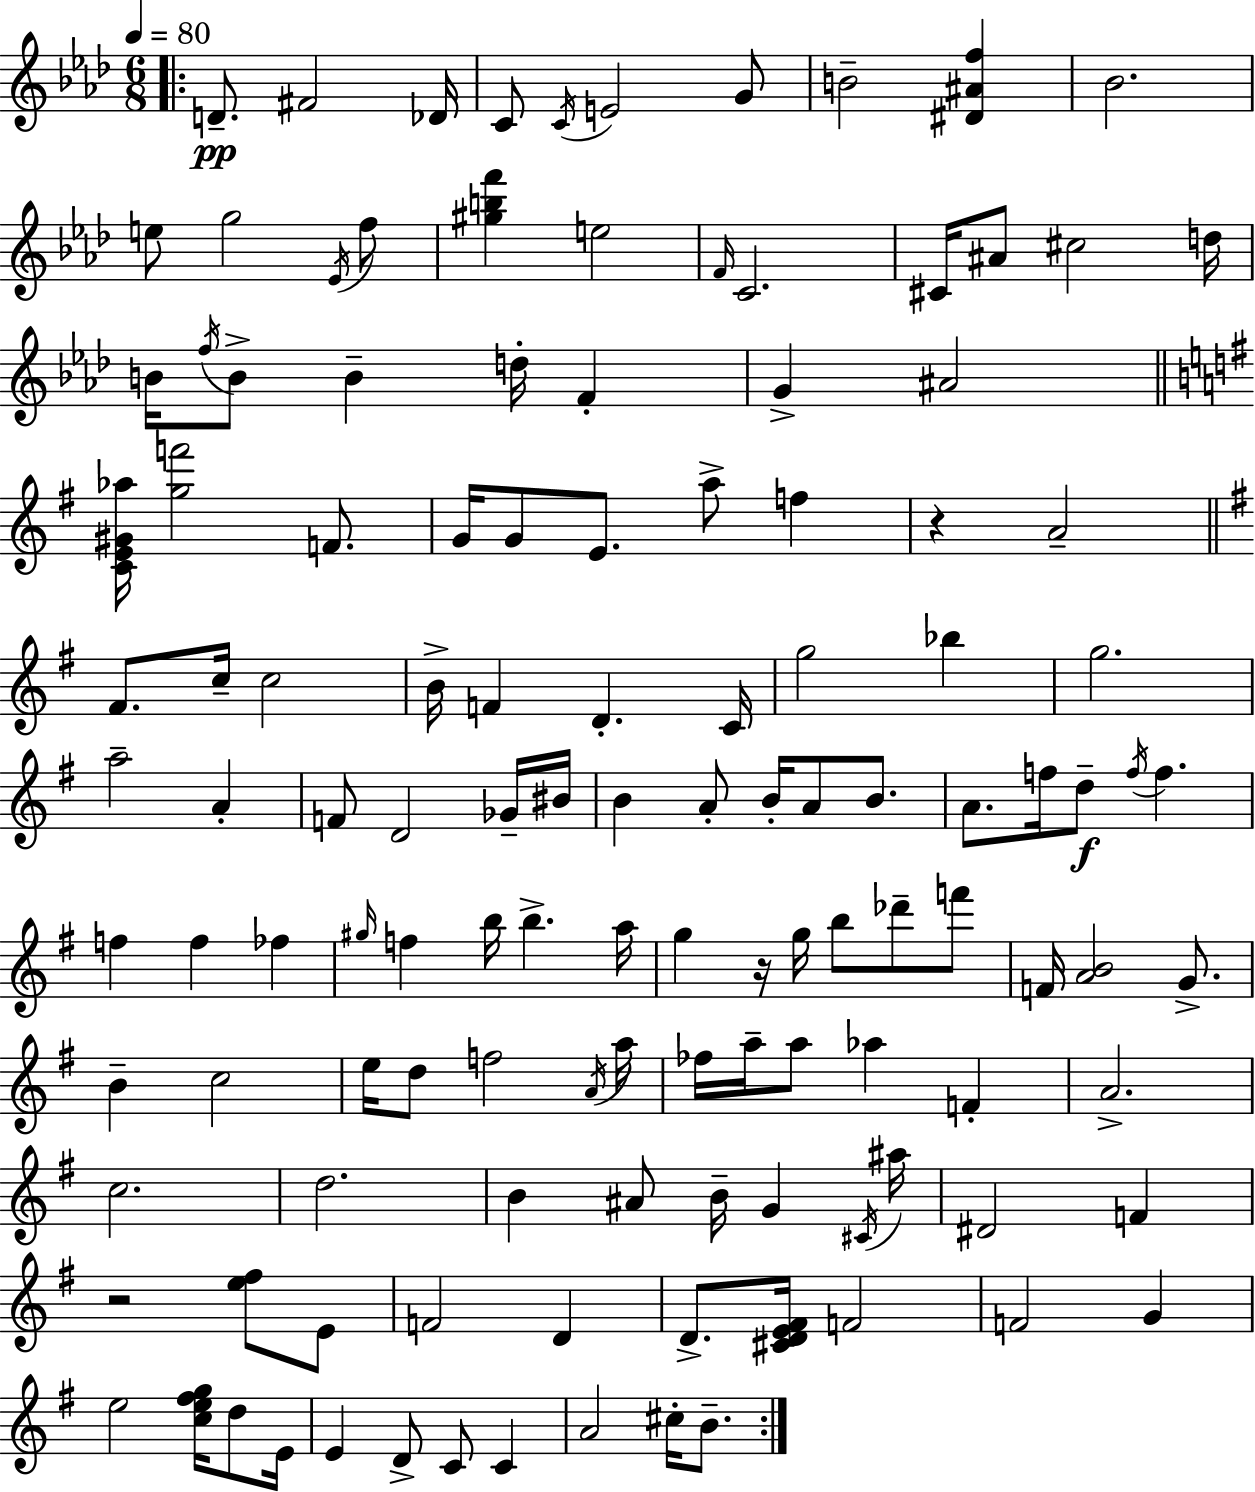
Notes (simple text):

D4/e. F#4/h Db4/s C4/e {C4/s} E4/h G4/e B4/h [D#4,A#4,F5]/q Bb4/h. E5/e G5/h {Eb4/s} F5/e [G#5,B5,F6]/q E5/h {F4/s} C4/h. C#4/s A#4/e C#5/h D5/s B4/s {F5/s} B4/e B4/q D5/s F4/q G4/q A#4/h [C4,E4,G#4,Ab5]/s [G5,F6]/h F4/e. G4/s G4/e E4/e. A5/e F5/q R/q A4/h F#4/e. C5/s C5/h B4/s F4/q D4/q. C4/s G5/h Bb5/q G5/h. A5/h A4/q F4/e D4/h Gb4/s B#4/s B4/q A4/e B4/s A4/e B4/e. A4/e. F5/s D5/e {F5/s} F5/q. F5/q F5/q Fb5/q {G#5/s} F5/q B5/s B5/q. A5/s G5/q R/s G5/s B5/e Db6/e F6/e F4/s [A4,B4]/h G4/e. B4/q C5/h E5/s D5/e F5/h {A4/s} A5/s Fb5/s A5/s A5/e Ab5/q F4/q A4/h. C5/h. D5/h. B4/q A#4/e B4/s G4/q {C#4/s} A#5/s D#4/h F4/q R/h [E5,F#5]/e E4/e F4/h D4/q D4/e. [C#4,D4,E4,F#4]/s F4/h F4/h G4/q E5/h [C5,E5,F#5,G5]/s D5/e E4/s E4/q D4/e C4/e C4/q A4/h C#5/s B4/e.